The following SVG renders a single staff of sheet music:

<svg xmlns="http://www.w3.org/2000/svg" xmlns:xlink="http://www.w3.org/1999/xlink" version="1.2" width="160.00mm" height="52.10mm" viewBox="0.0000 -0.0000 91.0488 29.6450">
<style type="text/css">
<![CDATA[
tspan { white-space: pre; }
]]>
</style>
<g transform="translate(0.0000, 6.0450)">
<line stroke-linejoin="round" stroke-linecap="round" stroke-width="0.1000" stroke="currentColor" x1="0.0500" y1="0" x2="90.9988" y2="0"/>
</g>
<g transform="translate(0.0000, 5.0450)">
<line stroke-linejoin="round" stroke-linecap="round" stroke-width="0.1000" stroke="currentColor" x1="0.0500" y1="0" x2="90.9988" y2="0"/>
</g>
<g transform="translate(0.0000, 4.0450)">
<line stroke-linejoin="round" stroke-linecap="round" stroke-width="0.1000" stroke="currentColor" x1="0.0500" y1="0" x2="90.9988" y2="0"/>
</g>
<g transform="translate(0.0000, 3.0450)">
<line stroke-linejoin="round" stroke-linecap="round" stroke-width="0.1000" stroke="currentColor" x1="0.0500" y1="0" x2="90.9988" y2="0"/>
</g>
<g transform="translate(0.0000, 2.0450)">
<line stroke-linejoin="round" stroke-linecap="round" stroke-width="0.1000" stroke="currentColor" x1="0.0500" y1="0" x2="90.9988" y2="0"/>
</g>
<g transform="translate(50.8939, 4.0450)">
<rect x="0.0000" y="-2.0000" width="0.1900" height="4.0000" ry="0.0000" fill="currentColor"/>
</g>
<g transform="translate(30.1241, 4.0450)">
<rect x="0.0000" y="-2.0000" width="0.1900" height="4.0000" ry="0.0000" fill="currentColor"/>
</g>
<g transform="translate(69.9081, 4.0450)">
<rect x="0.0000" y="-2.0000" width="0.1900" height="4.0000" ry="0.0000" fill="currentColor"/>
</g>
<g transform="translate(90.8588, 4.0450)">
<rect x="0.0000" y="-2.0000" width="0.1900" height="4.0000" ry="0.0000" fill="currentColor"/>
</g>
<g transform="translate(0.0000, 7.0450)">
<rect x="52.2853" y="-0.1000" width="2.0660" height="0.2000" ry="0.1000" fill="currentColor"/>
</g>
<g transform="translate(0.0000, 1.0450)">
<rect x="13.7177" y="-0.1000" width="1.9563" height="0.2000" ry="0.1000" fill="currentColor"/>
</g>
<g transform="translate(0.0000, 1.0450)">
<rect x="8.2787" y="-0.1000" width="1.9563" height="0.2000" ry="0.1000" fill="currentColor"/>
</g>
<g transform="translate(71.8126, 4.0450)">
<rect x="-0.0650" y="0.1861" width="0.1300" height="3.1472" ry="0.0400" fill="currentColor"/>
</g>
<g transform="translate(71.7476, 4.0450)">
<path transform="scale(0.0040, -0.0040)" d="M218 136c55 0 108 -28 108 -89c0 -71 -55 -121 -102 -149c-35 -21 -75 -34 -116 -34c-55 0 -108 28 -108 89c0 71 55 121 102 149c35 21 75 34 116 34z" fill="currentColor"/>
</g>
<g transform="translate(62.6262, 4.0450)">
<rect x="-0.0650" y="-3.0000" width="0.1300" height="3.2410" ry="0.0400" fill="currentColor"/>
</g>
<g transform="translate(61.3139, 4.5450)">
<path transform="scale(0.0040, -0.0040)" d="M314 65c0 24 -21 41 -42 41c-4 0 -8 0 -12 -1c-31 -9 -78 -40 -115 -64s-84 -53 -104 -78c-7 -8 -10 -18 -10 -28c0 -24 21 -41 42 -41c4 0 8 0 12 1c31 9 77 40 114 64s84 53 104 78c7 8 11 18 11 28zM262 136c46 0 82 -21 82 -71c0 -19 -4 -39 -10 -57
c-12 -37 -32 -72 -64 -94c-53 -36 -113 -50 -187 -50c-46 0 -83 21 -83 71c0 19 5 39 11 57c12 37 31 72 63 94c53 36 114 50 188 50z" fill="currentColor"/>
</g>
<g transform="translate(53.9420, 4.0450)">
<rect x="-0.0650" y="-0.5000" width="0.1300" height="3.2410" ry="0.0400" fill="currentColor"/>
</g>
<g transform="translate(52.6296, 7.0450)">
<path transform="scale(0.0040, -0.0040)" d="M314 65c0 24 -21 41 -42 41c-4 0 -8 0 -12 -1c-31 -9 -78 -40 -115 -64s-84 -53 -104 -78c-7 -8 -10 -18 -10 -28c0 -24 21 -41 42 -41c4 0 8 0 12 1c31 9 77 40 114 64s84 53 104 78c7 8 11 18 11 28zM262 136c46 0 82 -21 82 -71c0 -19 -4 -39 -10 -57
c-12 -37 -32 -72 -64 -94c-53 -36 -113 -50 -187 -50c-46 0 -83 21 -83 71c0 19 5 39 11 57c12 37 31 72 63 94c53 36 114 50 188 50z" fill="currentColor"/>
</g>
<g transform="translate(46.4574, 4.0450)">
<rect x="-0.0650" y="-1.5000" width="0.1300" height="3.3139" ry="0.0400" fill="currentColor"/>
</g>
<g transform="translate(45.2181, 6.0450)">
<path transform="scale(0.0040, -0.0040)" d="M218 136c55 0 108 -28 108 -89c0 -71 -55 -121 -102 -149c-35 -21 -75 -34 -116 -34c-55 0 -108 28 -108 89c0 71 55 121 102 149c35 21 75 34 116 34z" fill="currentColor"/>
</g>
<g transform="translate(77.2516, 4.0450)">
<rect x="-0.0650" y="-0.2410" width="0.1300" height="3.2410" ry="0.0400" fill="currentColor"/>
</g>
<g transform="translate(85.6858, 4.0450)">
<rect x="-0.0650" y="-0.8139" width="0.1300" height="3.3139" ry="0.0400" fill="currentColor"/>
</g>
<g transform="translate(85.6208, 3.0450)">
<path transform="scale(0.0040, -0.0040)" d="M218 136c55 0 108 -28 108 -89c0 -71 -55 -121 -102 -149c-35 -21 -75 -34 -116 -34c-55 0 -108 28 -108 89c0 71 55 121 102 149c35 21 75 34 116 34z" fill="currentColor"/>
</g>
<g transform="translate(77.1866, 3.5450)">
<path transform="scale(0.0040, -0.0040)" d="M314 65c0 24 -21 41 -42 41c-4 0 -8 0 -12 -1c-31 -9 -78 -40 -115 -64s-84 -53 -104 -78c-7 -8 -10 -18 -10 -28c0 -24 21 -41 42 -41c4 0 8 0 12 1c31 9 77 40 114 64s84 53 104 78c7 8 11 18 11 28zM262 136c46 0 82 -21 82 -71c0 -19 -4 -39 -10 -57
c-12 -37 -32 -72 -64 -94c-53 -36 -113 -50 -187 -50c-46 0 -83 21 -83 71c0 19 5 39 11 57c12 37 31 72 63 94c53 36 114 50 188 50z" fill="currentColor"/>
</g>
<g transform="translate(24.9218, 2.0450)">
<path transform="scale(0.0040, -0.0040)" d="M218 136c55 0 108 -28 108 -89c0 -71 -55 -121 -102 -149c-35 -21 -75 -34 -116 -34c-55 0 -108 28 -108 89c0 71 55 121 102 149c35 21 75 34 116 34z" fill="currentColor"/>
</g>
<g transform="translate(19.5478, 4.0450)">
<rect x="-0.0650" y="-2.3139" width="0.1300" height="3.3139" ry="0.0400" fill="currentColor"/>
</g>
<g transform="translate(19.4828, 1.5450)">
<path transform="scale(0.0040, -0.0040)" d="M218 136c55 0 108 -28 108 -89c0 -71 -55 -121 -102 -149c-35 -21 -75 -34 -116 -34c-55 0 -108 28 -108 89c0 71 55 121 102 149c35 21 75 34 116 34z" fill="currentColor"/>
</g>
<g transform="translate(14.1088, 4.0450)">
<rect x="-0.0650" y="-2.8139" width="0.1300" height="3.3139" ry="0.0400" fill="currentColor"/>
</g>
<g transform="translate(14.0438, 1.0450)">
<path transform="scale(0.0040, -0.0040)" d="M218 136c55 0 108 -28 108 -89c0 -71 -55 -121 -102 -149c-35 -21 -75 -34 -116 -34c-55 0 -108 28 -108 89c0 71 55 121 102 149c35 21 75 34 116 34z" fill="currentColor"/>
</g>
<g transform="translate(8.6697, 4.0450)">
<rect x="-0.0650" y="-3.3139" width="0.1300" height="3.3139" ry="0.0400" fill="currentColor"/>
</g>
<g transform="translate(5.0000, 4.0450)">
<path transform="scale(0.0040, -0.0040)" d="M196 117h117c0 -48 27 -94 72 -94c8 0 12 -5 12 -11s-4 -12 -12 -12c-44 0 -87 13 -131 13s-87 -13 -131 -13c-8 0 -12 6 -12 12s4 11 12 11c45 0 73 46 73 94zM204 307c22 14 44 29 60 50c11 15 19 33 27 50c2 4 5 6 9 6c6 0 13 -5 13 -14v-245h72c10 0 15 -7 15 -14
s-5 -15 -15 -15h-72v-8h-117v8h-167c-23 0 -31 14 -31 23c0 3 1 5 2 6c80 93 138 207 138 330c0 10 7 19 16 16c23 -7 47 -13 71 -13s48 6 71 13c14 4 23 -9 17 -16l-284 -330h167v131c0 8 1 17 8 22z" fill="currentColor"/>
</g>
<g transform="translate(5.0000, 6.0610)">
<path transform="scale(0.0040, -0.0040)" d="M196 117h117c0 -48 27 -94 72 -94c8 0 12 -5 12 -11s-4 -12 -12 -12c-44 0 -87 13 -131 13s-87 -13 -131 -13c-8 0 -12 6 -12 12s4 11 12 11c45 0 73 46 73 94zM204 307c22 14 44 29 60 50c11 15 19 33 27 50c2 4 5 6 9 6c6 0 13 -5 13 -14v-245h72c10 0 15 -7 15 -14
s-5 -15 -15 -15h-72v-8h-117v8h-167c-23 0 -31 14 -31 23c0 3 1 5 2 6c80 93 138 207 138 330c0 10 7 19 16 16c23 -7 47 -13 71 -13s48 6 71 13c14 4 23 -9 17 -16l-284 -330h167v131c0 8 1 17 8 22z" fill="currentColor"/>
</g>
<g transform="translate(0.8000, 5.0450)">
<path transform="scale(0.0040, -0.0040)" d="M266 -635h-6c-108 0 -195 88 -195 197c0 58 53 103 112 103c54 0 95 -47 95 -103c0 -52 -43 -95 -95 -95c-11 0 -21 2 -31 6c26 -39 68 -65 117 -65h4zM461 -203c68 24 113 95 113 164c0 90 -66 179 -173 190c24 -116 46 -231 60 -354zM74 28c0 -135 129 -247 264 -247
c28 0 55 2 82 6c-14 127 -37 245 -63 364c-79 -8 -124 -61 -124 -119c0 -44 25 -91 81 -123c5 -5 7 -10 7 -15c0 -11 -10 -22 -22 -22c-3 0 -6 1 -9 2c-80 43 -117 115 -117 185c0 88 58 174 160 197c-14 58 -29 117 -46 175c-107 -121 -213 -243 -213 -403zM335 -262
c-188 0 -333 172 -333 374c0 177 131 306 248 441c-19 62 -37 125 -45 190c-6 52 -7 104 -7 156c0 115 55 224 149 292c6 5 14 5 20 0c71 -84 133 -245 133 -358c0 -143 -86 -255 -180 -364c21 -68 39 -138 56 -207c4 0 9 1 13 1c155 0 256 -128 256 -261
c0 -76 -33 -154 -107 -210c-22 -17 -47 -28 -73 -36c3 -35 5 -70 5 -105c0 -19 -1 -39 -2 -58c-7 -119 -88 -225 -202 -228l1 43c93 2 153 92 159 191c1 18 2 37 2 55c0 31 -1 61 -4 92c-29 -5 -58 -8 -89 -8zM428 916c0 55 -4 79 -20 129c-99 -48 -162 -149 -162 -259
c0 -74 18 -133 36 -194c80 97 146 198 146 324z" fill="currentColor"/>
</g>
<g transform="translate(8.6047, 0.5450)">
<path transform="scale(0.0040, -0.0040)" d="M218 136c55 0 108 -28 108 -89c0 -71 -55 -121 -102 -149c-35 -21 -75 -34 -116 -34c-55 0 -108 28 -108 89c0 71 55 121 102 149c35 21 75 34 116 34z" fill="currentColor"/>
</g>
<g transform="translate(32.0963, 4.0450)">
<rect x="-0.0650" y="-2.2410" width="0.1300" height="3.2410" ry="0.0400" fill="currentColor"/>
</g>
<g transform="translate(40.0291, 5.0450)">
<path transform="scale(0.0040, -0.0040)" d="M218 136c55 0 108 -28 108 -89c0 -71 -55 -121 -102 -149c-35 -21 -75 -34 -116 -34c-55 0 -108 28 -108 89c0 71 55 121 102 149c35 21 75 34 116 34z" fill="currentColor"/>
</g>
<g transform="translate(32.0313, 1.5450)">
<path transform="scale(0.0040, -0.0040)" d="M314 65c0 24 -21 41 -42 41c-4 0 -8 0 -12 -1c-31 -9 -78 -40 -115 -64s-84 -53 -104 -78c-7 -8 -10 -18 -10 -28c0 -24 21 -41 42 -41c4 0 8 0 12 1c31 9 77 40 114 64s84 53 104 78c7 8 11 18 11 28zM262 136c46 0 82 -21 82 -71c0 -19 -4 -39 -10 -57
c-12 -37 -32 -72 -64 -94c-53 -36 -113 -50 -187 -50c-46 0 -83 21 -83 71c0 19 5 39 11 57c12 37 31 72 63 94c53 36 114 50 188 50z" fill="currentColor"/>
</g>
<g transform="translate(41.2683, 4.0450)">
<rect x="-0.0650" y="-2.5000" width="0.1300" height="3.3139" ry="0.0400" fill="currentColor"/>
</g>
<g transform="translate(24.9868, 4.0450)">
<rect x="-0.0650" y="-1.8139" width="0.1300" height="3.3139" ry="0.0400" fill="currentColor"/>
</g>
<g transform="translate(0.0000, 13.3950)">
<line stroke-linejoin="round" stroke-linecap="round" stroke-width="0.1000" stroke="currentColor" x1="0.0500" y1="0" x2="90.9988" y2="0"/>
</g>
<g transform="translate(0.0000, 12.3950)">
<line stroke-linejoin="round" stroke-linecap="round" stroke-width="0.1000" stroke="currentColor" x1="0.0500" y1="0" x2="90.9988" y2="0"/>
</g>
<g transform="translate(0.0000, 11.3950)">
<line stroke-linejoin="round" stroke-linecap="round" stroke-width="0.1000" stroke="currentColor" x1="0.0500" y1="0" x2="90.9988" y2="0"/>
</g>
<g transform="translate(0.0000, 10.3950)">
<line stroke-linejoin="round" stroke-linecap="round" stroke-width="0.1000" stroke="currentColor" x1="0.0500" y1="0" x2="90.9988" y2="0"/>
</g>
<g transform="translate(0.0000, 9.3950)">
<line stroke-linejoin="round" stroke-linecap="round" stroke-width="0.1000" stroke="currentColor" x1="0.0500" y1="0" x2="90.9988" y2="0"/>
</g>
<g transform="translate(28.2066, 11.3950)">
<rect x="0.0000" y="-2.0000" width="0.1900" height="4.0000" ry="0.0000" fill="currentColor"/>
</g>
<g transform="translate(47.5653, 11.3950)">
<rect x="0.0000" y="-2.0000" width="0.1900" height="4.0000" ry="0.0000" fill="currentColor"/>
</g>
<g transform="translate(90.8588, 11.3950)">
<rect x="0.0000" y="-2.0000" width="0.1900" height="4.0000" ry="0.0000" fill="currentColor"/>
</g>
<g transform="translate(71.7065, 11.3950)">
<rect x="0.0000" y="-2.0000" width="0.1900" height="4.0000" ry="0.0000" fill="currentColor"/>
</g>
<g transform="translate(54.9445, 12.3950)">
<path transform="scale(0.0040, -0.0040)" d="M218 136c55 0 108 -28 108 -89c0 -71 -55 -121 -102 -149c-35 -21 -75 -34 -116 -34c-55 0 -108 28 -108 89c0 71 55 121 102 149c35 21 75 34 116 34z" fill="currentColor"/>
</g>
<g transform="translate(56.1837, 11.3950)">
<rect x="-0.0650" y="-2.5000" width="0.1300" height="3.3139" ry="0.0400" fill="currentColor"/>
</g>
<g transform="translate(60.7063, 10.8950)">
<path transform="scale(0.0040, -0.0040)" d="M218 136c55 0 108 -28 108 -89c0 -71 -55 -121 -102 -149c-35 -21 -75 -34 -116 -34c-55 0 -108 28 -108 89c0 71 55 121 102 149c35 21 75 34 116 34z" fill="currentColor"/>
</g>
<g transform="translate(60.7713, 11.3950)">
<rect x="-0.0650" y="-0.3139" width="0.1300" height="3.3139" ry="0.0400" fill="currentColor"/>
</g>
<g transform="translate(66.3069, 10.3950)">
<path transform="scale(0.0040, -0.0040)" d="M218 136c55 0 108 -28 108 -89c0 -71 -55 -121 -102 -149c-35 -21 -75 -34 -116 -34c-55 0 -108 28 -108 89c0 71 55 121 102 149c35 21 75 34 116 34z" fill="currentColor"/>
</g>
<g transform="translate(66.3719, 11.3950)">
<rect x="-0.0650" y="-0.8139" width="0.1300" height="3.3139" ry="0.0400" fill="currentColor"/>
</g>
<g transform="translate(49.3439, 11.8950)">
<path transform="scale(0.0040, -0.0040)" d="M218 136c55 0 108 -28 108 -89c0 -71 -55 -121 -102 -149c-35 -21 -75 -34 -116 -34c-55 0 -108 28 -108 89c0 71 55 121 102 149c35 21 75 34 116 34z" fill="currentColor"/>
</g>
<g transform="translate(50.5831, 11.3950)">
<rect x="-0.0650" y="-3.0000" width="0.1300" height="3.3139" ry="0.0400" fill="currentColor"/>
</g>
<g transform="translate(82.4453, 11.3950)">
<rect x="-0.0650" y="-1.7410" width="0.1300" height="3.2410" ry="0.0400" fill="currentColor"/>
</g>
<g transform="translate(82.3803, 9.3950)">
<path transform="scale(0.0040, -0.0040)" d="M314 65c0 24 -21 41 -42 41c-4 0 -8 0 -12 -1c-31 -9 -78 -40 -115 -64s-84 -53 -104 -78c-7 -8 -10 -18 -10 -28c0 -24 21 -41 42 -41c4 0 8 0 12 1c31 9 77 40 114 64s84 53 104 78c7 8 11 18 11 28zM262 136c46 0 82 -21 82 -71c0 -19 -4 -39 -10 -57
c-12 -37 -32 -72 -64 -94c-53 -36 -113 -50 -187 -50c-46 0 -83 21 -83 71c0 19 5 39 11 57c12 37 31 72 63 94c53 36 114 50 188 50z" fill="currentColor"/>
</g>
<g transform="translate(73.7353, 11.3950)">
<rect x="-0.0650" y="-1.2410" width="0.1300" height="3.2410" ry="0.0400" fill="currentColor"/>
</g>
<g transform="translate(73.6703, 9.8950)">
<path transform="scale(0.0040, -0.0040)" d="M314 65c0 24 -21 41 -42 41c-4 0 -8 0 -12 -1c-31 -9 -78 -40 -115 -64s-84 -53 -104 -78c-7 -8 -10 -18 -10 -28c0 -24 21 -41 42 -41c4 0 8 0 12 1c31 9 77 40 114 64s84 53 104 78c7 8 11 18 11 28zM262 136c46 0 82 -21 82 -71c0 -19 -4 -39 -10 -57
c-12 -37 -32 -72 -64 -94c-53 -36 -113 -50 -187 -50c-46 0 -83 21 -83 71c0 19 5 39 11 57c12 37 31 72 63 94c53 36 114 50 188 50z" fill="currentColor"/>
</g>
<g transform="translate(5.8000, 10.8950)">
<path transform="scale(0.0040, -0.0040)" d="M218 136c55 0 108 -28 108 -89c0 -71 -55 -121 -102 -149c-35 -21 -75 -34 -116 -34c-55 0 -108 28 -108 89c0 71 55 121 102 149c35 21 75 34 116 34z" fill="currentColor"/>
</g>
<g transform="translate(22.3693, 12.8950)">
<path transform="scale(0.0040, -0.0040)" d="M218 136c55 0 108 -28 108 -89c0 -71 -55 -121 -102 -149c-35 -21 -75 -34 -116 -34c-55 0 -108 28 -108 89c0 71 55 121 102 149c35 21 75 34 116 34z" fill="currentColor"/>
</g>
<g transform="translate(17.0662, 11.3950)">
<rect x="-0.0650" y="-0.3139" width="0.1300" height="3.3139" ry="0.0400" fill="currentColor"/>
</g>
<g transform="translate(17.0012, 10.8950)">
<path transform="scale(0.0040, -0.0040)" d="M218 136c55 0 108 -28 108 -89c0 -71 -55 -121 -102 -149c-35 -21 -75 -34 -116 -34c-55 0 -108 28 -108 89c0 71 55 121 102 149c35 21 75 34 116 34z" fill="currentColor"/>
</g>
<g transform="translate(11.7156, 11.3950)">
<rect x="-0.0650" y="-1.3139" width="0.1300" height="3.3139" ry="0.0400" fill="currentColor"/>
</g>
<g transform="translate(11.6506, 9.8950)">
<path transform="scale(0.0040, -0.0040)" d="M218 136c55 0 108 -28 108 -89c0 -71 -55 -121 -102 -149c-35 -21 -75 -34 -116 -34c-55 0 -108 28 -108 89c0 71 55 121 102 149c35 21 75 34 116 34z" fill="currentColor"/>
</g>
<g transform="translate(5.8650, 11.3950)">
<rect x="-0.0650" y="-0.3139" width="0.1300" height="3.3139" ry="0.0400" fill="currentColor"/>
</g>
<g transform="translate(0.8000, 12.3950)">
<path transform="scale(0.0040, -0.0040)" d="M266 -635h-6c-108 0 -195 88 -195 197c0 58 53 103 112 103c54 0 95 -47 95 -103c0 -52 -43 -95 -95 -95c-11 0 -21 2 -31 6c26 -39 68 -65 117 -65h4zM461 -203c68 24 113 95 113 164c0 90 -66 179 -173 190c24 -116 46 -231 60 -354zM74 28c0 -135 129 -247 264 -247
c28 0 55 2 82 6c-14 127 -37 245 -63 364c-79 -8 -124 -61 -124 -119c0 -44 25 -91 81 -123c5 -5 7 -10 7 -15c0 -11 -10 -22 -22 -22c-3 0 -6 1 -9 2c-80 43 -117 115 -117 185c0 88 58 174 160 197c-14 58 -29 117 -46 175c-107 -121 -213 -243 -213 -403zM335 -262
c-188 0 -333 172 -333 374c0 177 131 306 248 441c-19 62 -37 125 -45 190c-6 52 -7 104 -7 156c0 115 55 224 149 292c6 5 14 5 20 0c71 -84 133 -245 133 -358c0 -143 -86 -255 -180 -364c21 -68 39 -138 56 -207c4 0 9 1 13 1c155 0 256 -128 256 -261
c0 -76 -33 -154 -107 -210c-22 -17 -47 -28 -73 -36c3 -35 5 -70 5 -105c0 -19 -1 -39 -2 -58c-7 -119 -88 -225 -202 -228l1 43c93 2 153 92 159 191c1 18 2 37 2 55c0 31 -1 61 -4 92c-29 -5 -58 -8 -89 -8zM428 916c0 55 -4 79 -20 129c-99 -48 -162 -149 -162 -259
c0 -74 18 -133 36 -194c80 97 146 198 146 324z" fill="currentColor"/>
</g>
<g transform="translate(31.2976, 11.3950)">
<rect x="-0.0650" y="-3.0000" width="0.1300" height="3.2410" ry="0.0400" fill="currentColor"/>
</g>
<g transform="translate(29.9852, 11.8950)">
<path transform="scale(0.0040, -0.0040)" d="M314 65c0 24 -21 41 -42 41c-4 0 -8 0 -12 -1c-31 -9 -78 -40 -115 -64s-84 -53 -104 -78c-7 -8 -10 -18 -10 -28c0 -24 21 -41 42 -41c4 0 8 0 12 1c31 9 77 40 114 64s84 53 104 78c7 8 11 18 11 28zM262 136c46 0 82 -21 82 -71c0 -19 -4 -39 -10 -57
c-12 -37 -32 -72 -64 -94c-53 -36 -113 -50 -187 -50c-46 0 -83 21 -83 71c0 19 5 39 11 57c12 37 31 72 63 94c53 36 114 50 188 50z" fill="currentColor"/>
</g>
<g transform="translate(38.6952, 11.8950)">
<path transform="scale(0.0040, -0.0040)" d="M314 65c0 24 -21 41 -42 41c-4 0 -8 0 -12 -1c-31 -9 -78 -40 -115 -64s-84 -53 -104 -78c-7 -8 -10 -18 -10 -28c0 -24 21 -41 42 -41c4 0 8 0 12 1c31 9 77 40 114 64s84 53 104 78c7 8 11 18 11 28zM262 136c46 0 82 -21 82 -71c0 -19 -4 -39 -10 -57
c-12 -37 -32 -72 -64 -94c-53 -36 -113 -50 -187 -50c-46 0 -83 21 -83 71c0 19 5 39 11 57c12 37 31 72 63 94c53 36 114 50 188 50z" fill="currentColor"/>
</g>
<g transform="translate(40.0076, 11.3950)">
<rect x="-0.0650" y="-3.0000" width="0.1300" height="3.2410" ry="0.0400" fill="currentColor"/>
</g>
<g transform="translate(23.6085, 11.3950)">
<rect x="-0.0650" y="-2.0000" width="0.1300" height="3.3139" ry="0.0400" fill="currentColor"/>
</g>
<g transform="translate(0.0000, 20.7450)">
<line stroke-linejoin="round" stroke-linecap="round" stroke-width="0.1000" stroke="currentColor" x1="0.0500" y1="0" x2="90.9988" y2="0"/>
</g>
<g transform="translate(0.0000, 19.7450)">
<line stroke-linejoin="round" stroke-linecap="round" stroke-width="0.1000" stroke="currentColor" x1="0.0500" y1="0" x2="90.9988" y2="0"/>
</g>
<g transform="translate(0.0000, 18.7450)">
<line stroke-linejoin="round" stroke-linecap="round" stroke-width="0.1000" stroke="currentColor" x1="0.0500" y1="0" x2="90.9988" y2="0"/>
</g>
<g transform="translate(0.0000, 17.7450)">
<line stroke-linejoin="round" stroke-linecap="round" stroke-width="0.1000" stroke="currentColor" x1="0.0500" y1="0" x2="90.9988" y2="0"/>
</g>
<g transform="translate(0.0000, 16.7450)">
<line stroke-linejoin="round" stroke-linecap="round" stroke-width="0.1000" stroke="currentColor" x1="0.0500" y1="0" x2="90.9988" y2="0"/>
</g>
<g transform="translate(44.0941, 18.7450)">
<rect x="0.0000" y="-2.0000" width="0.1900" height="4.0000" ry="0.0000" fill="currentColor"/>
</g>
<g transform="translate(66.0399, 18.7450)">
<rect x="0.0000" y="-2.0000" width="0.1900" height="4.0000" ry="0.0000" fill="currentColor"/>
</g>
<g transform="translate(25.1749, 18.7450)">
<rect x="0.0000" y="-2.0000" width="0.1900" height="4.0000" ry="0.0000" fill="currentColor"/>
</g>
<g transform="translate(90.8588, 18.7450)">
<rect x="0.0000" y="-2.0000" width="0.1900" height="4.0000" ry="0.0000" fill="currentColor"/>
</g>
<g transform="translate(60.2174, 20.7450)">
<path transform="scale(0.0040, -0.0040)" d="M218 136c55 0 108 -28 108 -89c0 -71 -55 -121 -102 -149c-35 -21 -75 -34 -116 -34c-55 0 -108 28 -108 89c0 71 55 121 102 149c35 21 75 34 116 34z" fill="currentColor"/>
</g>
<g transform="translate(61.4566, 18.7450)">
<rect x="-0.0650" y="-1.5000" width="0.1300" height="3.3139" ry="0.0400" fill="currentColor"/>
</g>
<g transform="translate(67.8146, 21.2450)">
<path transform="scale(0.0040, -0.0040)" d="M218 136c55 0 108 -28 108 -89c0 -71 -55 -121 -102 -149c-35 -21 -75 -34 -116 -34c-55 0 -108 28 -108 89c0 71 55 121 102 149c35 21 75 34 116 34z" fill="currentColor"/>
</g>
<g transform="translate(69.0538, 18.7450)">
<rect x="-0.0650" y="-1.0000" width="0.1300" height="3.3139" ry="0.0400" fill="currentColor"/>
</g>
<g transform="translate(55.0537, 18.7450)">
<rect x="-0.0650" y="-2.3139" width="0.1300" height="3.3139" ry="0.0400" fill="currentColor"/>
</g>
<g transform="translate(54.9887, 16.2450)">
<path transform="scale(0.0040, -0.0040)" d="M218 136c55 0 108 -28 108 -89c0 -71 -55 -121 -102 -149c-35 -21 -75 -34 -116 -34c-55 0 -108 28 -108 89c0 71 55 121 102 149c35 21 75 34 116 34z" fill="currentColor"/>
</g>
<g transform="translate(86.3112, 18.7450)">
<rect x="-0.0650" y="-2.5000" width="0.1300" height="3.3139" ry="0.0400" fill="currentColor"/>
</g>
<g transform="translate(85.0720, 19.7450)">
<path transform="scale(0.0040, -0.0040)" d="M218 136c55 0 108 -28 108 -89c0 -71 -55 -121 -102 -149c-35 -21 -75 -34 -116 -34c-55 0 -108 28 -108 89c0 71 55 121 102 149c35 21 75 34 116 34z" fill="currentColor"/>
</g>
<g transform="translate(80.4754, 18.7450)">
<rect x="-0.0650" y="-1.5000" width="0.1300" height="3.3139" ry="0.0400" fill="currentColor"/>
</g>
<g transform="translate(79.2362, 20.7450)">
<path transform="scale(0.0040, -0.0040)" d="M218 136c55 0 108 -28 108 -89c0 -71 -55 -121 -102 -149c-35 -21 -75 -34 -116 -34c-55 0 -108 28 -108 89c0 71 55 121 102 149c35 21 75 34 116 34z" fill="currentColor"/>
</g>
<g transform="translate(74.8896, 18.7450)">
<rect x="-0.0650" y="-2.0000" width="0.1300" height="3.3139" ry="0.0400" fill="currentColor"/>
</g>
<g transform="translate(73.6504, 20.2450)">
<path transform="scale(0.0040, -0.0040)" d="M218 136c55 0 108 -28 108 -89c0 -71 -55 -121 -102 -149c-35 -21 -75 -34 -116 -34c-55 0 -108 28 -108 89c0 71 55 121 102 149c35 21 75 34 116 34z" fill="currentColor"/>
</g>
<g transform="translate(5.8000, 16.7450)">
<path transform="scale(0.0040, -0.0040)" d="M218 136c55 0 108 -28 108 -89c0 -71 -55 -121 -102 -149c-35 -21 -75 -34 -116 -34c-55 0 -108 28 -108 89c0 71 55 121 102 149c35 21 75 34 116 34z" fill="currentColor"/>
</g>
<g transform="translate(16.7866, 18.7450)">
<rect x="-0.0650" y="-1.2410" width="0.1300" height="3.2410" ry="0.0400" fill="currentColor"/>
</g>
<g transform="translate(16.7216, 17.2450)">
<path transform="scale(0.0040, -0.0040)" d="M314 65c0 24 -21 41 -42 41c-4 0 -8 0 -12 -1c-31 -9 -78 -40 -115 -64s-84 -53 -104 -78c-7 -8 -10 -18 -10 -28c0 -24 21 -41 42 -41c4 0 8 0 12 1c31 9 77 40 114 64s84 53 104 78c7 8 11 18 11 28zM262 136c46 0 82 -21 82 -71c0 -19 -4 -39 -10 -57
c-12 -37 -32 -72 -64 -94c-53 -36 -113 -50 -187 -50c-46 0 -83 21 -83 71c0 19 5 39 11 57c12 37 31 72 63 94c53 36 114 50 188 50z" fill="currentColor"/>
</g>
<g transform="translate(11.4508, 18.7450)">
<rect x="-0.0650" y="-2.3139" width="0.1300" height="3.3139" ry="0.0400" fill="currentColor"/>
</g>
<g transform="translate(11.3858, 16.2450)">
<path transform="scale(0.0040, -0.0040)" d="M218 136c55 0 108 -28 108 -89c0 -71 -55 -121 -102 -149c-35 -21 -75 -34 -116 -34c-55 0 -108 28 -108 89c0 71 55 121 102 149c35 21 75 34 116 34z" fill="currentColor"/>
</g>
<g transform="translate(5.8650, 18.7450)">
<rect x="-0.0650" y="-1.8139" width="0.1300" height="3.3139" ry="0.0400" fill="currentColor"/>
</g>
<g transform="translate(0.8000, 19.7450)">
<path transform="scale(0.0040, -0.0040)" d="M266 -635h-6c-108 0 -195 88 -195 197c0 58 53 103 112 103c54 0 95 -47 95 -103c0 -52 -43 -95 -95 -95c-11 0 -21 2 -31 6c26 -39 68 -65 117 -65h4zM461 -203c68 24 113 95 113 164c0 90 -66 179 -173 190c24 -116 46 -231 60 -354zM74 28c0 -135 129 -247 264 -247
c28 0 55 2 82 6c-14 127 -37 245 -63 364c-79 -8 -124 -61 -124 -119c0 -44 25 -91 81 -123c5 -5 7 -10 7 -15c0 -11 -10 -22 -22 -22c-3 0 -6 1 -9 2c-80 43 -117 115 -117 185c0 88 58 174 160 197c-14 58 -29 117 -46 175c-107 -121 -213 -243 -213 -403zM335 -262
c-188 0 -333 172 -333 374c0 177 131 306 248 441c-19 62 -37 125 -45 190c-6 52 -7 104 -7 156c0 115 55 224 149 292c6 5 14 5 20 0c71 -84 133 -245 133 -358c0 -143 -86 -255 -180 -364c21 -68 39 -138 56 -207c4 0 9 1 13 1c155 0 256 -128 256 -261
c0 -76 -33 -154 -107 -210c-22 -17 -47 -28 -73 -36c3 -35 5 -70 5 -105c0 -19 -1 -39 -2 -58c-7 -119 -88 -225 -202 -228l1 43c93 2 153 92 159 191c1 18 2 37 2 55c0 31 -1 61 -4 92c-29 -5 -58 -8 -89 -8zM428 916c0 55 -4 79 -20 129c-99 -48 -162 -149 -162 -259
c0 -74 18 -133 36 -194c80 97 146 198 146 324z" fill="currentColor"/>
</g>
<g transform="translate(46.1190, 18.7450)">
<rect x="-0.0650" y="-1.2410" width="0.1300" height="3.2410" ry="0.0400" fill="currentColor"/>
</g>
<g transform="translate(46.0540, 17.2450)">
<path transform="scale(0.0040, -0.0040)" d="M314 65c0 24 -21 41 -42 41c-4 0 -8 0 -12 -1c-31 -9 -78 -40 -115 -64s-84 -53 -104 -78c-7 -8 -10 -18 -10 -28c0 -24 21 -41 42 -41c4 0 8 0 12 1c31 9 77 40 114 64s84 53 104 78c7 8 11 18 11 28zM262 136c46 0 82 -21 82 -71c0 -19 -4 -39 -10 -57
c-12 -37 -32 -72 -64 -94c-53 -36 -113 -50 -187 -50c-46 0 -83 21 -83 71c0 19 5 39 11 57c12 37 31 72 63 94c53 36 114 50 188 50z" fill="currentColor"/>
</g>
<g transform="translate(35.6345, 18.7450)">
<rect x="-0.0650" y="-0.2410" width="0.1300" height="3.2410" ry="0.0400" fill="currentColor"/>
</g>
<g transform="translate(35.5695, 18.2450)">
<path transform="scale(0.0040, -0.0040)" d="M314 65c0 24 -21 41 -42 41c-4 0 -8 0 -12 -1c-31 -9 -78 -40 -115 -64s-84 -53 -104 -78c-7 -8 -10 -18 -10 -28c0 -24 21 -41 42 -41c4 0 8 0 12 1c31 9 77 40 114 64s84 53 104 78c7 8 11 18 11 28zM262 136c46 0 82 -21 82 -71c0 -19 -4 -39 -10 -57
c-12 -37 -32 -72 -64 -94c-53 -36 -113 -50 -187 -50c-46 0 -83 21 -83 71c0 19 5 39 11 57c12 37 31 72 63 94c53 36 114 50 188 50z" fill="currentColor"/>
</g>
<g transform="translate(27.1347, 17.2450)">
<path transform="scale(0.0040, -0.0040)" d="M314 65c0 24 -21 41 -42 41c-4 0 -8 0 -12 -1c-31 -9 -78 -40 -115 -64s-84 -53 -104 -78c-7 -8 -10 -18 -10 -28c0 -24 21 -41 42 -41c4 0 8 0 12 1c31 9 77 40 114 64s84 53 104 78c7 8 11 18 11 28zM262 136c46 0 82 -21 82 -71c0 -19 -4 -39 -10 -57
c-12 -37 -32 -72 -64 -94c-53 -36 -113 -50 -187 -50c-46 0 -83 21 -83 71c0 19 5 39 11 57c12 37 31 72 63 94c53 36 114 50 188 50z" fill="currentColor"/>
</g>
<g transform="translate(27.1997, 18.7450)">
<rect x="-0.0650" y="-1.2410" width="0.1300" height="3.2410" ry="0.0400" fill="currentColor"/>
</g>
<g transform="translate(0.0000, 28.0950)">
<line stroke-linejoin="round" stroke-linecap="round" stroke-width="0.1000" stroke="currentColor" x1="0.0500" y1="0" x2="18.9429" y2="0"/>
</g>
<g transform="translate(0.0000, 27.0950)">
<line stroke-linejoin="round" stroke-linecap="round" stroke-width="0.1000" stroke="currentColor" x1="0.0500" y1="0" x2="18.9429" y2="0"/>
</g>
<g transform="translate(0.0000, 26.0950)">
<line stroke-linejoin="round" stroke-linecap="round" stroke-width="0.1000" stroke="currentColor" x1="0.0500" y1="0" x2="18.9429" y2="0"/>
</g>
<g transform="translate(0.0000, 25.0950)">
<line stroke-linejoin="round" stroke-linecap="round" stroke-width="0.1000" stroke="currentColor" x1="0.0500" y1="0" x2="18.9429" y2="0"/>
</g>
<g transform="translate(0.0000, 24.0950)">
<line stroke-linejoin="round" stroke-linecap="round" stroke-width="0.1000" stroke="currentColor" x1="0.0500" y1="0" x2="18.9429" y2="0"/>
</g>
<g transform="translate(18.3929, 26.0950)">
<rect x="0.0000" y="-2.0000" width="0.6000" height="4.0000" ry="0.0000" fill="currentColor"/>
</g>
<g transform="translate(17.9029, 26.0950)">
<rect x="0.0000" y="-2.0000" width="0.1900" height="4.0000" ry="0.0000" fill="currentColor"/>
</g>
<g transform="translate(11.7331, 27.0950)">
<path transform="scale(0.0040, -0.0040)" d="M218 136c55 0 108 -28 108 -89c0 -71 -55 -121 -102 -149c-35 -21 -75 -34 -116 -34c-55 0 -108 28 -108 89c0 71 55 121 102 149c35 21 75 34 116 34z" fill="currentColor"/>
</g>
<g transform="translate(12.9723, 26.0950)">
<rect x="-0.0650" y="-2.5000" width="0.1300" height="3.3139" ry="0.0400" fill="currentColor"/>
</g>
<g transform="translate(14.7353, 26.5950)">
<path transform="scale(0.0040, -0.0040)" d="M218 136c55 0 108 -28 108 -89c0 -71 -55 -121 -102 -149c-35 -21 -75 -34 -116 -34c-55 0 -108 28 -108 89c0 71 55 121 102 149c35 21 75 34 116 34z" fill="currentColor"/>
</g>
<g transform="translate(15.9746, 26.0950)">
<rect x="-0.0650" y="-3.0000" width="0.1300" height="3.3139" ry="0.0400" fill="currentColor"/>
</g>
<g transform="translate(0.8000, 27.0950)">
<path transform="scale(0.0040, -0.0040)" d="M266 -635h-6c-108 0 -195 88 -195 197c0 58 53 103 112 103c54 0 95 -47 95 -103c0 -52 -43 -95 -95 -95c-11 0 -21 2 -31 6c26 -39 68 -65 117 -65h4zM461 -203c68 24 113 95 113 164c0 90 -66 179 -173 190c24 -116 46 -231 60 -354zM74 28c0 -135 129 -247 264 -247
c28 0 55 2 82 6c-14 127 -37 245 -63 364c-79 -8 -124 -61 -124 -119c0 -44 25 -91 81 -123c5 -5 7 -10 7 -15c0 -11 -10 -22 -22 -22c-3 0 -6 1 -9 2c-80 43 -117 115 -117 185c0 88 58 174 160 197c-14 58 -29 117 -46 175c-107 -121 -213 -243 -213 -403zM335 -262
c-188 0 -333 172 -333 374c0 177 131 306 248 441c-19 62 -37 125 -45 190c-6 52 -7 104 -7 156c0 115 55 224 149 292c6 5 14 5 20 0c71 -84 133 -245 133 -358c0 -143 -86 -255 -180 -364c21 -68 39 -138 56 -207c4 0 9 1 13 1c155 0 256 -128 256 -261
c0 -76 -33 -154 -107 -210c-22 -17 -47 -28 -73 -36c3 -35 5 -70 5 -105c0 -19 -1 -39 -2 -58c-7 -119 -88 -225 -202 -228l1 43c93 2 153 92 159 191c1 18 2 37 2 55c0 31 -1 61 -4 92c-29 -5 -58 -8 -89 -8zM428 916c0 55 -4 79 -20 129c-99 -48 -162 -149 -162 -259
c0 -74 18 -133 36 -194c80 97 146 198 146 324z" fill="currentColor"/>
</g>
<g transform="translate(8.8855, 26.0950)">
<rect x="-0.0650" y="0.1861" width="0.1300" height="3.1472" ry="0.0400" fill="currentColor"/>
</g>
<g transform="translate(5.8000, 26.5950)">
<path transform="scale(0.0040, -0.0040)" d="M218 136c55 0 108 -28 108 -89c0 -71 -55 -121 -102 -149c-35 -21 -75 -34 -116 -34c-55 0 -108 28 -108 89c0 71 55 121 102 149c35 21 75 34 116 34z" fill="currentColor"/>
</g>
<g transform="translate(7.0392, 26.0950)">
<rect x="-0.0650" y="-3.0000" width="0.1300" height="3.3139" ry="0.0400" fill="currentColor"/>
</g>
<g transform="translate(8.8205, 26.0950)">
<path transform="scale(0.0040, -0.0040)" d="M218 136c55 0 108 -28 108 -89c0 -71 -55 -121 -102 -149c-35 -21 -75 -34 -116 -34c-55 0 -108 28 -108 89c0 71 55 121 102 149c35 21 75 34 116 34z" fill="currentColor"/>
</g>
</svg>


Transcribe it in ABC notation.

X:1
T:
M:4/4
L:1/8
K:C
b2 a2 g2 f2 | g4 G2 E2 | C4 A4 | B2 c4 d2 |
c2 e2 c2 F2 | A4 A4 | A2 G2 c2 d2 | e4 f4 |
f2 g2 e4 | e4 c4 | e4 g2 E2 | D2 F2 E2 G2 |
A2 B2 G2 A2 |]